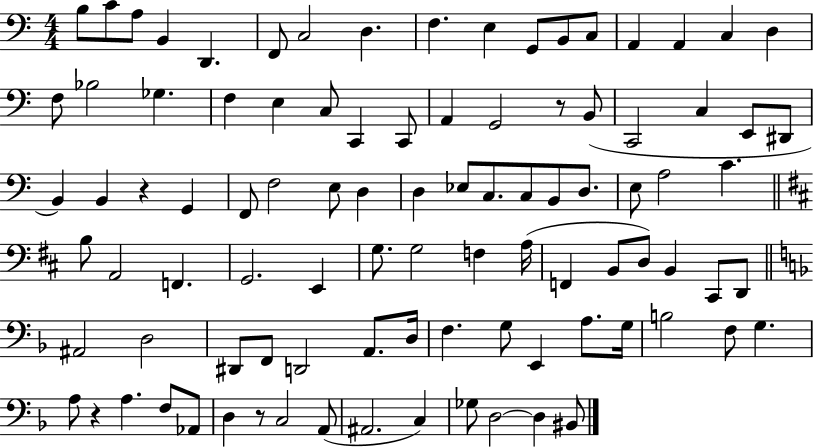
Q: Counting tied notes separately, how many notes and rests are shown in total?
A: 95